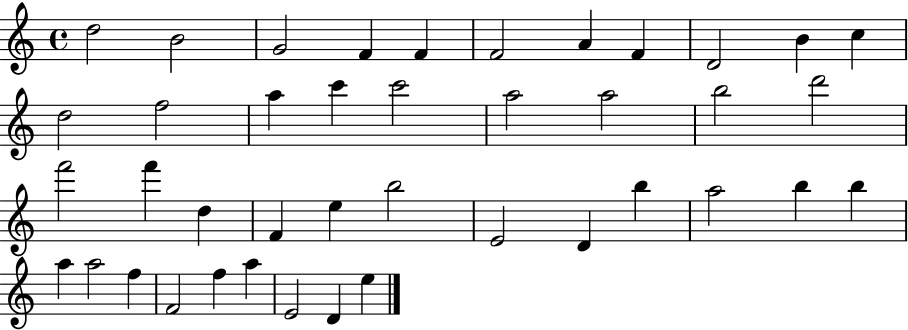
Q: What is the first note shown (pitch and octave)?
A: D5